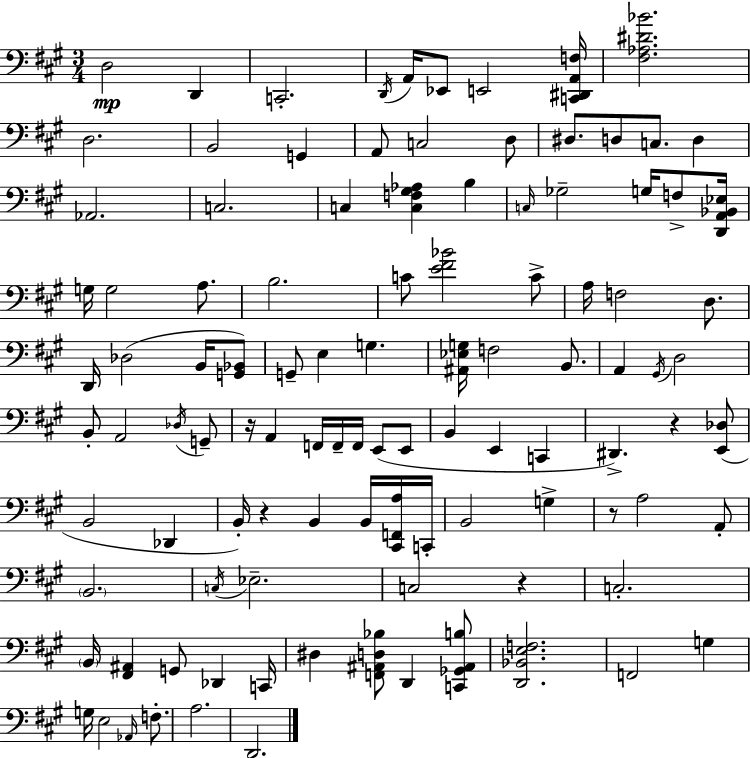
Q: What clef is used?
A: bass